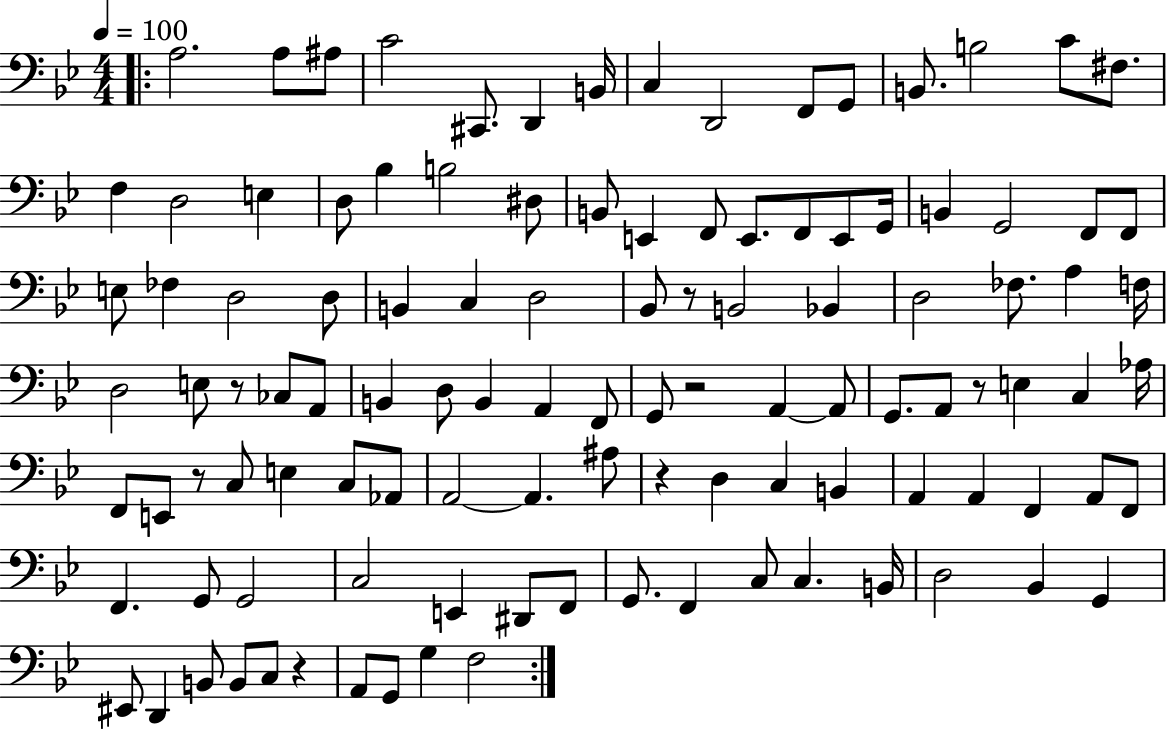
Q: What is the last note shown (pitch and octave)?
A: F3